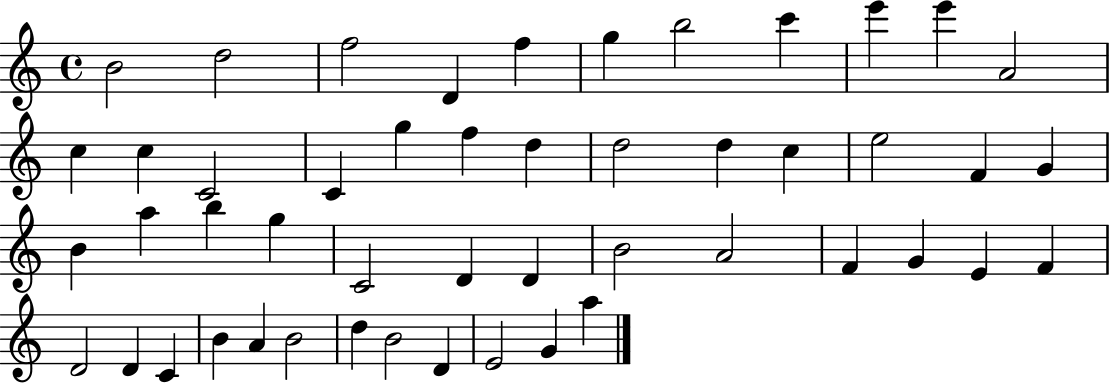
{
  \clef treble
  \time 4/4
  \defaultTimeSignature
  \key c \major
  b'2 d''2 | f''2 d'4 f''4 | g''4 b''2 c'''4 | e'''4 e'''4 a'2 | \break c''4 c''4 c'2 | c'4 g''4 f''4 d''4 | d''2 d''4 c''4 | e''2 f'4 g'4 | \break b'4 a''4 b''4 g''4 | c'2 d'4 d'4 | b'2 a'2 | f'4 g'4 e'4 f'4 | \break d'2 d'4 c'4 | b'4 a'4 b'2 | d''4 b'2 d'4 | e'2 g'4 a''4 | \break \bar "|."
}